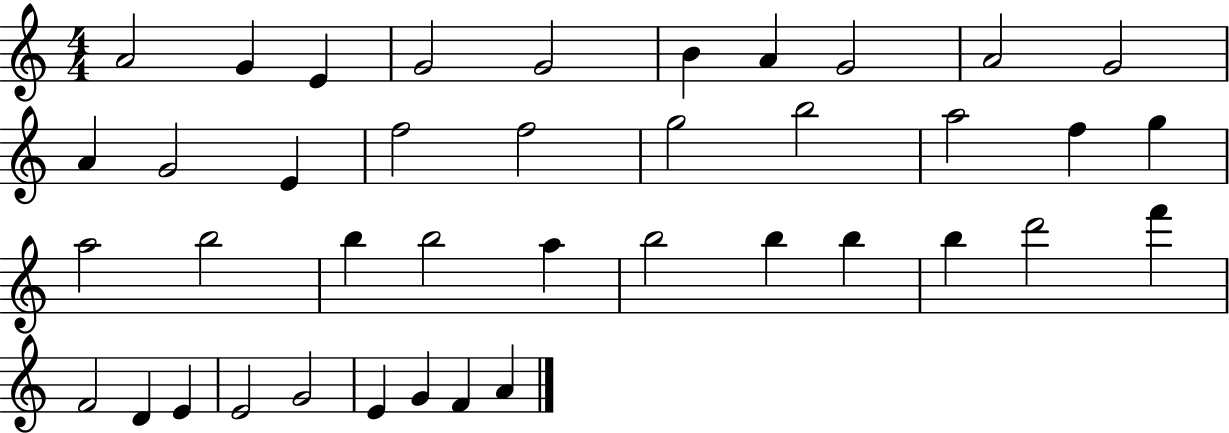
A4/h G4/q E4/q G4/h G4/h B4/q A4/q G4/h A4/h G4/h A4/q G4/h E4/q F5/h F5/h G5/h B5/h A5/h F5/q G5/q A5/h B5/h B5/q B5/h A5/q B5/h B5/q B5/q B5/q D6/h F6/q F4/h D4/q E4/q E4/h G4/h E4/q G4/q F4/q A4/q